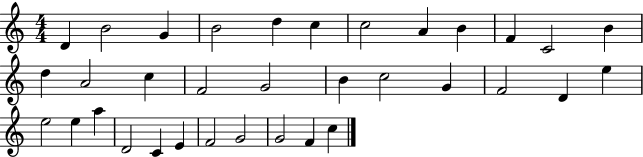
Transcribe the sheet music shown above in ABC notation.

X:1
T:
M:4/4
L:1/8
K:C
D2 B4 G2 | B4 d2 c2 | c4 A2 B2 | F2 C4 B2 |
d2 A4 c2 | F4 G4 | B2 c4 G2 | F4 D2 e2 |
e4 e2 a2 | D4 C2 E2 | F4 G4 | G4 F2 c2 |]